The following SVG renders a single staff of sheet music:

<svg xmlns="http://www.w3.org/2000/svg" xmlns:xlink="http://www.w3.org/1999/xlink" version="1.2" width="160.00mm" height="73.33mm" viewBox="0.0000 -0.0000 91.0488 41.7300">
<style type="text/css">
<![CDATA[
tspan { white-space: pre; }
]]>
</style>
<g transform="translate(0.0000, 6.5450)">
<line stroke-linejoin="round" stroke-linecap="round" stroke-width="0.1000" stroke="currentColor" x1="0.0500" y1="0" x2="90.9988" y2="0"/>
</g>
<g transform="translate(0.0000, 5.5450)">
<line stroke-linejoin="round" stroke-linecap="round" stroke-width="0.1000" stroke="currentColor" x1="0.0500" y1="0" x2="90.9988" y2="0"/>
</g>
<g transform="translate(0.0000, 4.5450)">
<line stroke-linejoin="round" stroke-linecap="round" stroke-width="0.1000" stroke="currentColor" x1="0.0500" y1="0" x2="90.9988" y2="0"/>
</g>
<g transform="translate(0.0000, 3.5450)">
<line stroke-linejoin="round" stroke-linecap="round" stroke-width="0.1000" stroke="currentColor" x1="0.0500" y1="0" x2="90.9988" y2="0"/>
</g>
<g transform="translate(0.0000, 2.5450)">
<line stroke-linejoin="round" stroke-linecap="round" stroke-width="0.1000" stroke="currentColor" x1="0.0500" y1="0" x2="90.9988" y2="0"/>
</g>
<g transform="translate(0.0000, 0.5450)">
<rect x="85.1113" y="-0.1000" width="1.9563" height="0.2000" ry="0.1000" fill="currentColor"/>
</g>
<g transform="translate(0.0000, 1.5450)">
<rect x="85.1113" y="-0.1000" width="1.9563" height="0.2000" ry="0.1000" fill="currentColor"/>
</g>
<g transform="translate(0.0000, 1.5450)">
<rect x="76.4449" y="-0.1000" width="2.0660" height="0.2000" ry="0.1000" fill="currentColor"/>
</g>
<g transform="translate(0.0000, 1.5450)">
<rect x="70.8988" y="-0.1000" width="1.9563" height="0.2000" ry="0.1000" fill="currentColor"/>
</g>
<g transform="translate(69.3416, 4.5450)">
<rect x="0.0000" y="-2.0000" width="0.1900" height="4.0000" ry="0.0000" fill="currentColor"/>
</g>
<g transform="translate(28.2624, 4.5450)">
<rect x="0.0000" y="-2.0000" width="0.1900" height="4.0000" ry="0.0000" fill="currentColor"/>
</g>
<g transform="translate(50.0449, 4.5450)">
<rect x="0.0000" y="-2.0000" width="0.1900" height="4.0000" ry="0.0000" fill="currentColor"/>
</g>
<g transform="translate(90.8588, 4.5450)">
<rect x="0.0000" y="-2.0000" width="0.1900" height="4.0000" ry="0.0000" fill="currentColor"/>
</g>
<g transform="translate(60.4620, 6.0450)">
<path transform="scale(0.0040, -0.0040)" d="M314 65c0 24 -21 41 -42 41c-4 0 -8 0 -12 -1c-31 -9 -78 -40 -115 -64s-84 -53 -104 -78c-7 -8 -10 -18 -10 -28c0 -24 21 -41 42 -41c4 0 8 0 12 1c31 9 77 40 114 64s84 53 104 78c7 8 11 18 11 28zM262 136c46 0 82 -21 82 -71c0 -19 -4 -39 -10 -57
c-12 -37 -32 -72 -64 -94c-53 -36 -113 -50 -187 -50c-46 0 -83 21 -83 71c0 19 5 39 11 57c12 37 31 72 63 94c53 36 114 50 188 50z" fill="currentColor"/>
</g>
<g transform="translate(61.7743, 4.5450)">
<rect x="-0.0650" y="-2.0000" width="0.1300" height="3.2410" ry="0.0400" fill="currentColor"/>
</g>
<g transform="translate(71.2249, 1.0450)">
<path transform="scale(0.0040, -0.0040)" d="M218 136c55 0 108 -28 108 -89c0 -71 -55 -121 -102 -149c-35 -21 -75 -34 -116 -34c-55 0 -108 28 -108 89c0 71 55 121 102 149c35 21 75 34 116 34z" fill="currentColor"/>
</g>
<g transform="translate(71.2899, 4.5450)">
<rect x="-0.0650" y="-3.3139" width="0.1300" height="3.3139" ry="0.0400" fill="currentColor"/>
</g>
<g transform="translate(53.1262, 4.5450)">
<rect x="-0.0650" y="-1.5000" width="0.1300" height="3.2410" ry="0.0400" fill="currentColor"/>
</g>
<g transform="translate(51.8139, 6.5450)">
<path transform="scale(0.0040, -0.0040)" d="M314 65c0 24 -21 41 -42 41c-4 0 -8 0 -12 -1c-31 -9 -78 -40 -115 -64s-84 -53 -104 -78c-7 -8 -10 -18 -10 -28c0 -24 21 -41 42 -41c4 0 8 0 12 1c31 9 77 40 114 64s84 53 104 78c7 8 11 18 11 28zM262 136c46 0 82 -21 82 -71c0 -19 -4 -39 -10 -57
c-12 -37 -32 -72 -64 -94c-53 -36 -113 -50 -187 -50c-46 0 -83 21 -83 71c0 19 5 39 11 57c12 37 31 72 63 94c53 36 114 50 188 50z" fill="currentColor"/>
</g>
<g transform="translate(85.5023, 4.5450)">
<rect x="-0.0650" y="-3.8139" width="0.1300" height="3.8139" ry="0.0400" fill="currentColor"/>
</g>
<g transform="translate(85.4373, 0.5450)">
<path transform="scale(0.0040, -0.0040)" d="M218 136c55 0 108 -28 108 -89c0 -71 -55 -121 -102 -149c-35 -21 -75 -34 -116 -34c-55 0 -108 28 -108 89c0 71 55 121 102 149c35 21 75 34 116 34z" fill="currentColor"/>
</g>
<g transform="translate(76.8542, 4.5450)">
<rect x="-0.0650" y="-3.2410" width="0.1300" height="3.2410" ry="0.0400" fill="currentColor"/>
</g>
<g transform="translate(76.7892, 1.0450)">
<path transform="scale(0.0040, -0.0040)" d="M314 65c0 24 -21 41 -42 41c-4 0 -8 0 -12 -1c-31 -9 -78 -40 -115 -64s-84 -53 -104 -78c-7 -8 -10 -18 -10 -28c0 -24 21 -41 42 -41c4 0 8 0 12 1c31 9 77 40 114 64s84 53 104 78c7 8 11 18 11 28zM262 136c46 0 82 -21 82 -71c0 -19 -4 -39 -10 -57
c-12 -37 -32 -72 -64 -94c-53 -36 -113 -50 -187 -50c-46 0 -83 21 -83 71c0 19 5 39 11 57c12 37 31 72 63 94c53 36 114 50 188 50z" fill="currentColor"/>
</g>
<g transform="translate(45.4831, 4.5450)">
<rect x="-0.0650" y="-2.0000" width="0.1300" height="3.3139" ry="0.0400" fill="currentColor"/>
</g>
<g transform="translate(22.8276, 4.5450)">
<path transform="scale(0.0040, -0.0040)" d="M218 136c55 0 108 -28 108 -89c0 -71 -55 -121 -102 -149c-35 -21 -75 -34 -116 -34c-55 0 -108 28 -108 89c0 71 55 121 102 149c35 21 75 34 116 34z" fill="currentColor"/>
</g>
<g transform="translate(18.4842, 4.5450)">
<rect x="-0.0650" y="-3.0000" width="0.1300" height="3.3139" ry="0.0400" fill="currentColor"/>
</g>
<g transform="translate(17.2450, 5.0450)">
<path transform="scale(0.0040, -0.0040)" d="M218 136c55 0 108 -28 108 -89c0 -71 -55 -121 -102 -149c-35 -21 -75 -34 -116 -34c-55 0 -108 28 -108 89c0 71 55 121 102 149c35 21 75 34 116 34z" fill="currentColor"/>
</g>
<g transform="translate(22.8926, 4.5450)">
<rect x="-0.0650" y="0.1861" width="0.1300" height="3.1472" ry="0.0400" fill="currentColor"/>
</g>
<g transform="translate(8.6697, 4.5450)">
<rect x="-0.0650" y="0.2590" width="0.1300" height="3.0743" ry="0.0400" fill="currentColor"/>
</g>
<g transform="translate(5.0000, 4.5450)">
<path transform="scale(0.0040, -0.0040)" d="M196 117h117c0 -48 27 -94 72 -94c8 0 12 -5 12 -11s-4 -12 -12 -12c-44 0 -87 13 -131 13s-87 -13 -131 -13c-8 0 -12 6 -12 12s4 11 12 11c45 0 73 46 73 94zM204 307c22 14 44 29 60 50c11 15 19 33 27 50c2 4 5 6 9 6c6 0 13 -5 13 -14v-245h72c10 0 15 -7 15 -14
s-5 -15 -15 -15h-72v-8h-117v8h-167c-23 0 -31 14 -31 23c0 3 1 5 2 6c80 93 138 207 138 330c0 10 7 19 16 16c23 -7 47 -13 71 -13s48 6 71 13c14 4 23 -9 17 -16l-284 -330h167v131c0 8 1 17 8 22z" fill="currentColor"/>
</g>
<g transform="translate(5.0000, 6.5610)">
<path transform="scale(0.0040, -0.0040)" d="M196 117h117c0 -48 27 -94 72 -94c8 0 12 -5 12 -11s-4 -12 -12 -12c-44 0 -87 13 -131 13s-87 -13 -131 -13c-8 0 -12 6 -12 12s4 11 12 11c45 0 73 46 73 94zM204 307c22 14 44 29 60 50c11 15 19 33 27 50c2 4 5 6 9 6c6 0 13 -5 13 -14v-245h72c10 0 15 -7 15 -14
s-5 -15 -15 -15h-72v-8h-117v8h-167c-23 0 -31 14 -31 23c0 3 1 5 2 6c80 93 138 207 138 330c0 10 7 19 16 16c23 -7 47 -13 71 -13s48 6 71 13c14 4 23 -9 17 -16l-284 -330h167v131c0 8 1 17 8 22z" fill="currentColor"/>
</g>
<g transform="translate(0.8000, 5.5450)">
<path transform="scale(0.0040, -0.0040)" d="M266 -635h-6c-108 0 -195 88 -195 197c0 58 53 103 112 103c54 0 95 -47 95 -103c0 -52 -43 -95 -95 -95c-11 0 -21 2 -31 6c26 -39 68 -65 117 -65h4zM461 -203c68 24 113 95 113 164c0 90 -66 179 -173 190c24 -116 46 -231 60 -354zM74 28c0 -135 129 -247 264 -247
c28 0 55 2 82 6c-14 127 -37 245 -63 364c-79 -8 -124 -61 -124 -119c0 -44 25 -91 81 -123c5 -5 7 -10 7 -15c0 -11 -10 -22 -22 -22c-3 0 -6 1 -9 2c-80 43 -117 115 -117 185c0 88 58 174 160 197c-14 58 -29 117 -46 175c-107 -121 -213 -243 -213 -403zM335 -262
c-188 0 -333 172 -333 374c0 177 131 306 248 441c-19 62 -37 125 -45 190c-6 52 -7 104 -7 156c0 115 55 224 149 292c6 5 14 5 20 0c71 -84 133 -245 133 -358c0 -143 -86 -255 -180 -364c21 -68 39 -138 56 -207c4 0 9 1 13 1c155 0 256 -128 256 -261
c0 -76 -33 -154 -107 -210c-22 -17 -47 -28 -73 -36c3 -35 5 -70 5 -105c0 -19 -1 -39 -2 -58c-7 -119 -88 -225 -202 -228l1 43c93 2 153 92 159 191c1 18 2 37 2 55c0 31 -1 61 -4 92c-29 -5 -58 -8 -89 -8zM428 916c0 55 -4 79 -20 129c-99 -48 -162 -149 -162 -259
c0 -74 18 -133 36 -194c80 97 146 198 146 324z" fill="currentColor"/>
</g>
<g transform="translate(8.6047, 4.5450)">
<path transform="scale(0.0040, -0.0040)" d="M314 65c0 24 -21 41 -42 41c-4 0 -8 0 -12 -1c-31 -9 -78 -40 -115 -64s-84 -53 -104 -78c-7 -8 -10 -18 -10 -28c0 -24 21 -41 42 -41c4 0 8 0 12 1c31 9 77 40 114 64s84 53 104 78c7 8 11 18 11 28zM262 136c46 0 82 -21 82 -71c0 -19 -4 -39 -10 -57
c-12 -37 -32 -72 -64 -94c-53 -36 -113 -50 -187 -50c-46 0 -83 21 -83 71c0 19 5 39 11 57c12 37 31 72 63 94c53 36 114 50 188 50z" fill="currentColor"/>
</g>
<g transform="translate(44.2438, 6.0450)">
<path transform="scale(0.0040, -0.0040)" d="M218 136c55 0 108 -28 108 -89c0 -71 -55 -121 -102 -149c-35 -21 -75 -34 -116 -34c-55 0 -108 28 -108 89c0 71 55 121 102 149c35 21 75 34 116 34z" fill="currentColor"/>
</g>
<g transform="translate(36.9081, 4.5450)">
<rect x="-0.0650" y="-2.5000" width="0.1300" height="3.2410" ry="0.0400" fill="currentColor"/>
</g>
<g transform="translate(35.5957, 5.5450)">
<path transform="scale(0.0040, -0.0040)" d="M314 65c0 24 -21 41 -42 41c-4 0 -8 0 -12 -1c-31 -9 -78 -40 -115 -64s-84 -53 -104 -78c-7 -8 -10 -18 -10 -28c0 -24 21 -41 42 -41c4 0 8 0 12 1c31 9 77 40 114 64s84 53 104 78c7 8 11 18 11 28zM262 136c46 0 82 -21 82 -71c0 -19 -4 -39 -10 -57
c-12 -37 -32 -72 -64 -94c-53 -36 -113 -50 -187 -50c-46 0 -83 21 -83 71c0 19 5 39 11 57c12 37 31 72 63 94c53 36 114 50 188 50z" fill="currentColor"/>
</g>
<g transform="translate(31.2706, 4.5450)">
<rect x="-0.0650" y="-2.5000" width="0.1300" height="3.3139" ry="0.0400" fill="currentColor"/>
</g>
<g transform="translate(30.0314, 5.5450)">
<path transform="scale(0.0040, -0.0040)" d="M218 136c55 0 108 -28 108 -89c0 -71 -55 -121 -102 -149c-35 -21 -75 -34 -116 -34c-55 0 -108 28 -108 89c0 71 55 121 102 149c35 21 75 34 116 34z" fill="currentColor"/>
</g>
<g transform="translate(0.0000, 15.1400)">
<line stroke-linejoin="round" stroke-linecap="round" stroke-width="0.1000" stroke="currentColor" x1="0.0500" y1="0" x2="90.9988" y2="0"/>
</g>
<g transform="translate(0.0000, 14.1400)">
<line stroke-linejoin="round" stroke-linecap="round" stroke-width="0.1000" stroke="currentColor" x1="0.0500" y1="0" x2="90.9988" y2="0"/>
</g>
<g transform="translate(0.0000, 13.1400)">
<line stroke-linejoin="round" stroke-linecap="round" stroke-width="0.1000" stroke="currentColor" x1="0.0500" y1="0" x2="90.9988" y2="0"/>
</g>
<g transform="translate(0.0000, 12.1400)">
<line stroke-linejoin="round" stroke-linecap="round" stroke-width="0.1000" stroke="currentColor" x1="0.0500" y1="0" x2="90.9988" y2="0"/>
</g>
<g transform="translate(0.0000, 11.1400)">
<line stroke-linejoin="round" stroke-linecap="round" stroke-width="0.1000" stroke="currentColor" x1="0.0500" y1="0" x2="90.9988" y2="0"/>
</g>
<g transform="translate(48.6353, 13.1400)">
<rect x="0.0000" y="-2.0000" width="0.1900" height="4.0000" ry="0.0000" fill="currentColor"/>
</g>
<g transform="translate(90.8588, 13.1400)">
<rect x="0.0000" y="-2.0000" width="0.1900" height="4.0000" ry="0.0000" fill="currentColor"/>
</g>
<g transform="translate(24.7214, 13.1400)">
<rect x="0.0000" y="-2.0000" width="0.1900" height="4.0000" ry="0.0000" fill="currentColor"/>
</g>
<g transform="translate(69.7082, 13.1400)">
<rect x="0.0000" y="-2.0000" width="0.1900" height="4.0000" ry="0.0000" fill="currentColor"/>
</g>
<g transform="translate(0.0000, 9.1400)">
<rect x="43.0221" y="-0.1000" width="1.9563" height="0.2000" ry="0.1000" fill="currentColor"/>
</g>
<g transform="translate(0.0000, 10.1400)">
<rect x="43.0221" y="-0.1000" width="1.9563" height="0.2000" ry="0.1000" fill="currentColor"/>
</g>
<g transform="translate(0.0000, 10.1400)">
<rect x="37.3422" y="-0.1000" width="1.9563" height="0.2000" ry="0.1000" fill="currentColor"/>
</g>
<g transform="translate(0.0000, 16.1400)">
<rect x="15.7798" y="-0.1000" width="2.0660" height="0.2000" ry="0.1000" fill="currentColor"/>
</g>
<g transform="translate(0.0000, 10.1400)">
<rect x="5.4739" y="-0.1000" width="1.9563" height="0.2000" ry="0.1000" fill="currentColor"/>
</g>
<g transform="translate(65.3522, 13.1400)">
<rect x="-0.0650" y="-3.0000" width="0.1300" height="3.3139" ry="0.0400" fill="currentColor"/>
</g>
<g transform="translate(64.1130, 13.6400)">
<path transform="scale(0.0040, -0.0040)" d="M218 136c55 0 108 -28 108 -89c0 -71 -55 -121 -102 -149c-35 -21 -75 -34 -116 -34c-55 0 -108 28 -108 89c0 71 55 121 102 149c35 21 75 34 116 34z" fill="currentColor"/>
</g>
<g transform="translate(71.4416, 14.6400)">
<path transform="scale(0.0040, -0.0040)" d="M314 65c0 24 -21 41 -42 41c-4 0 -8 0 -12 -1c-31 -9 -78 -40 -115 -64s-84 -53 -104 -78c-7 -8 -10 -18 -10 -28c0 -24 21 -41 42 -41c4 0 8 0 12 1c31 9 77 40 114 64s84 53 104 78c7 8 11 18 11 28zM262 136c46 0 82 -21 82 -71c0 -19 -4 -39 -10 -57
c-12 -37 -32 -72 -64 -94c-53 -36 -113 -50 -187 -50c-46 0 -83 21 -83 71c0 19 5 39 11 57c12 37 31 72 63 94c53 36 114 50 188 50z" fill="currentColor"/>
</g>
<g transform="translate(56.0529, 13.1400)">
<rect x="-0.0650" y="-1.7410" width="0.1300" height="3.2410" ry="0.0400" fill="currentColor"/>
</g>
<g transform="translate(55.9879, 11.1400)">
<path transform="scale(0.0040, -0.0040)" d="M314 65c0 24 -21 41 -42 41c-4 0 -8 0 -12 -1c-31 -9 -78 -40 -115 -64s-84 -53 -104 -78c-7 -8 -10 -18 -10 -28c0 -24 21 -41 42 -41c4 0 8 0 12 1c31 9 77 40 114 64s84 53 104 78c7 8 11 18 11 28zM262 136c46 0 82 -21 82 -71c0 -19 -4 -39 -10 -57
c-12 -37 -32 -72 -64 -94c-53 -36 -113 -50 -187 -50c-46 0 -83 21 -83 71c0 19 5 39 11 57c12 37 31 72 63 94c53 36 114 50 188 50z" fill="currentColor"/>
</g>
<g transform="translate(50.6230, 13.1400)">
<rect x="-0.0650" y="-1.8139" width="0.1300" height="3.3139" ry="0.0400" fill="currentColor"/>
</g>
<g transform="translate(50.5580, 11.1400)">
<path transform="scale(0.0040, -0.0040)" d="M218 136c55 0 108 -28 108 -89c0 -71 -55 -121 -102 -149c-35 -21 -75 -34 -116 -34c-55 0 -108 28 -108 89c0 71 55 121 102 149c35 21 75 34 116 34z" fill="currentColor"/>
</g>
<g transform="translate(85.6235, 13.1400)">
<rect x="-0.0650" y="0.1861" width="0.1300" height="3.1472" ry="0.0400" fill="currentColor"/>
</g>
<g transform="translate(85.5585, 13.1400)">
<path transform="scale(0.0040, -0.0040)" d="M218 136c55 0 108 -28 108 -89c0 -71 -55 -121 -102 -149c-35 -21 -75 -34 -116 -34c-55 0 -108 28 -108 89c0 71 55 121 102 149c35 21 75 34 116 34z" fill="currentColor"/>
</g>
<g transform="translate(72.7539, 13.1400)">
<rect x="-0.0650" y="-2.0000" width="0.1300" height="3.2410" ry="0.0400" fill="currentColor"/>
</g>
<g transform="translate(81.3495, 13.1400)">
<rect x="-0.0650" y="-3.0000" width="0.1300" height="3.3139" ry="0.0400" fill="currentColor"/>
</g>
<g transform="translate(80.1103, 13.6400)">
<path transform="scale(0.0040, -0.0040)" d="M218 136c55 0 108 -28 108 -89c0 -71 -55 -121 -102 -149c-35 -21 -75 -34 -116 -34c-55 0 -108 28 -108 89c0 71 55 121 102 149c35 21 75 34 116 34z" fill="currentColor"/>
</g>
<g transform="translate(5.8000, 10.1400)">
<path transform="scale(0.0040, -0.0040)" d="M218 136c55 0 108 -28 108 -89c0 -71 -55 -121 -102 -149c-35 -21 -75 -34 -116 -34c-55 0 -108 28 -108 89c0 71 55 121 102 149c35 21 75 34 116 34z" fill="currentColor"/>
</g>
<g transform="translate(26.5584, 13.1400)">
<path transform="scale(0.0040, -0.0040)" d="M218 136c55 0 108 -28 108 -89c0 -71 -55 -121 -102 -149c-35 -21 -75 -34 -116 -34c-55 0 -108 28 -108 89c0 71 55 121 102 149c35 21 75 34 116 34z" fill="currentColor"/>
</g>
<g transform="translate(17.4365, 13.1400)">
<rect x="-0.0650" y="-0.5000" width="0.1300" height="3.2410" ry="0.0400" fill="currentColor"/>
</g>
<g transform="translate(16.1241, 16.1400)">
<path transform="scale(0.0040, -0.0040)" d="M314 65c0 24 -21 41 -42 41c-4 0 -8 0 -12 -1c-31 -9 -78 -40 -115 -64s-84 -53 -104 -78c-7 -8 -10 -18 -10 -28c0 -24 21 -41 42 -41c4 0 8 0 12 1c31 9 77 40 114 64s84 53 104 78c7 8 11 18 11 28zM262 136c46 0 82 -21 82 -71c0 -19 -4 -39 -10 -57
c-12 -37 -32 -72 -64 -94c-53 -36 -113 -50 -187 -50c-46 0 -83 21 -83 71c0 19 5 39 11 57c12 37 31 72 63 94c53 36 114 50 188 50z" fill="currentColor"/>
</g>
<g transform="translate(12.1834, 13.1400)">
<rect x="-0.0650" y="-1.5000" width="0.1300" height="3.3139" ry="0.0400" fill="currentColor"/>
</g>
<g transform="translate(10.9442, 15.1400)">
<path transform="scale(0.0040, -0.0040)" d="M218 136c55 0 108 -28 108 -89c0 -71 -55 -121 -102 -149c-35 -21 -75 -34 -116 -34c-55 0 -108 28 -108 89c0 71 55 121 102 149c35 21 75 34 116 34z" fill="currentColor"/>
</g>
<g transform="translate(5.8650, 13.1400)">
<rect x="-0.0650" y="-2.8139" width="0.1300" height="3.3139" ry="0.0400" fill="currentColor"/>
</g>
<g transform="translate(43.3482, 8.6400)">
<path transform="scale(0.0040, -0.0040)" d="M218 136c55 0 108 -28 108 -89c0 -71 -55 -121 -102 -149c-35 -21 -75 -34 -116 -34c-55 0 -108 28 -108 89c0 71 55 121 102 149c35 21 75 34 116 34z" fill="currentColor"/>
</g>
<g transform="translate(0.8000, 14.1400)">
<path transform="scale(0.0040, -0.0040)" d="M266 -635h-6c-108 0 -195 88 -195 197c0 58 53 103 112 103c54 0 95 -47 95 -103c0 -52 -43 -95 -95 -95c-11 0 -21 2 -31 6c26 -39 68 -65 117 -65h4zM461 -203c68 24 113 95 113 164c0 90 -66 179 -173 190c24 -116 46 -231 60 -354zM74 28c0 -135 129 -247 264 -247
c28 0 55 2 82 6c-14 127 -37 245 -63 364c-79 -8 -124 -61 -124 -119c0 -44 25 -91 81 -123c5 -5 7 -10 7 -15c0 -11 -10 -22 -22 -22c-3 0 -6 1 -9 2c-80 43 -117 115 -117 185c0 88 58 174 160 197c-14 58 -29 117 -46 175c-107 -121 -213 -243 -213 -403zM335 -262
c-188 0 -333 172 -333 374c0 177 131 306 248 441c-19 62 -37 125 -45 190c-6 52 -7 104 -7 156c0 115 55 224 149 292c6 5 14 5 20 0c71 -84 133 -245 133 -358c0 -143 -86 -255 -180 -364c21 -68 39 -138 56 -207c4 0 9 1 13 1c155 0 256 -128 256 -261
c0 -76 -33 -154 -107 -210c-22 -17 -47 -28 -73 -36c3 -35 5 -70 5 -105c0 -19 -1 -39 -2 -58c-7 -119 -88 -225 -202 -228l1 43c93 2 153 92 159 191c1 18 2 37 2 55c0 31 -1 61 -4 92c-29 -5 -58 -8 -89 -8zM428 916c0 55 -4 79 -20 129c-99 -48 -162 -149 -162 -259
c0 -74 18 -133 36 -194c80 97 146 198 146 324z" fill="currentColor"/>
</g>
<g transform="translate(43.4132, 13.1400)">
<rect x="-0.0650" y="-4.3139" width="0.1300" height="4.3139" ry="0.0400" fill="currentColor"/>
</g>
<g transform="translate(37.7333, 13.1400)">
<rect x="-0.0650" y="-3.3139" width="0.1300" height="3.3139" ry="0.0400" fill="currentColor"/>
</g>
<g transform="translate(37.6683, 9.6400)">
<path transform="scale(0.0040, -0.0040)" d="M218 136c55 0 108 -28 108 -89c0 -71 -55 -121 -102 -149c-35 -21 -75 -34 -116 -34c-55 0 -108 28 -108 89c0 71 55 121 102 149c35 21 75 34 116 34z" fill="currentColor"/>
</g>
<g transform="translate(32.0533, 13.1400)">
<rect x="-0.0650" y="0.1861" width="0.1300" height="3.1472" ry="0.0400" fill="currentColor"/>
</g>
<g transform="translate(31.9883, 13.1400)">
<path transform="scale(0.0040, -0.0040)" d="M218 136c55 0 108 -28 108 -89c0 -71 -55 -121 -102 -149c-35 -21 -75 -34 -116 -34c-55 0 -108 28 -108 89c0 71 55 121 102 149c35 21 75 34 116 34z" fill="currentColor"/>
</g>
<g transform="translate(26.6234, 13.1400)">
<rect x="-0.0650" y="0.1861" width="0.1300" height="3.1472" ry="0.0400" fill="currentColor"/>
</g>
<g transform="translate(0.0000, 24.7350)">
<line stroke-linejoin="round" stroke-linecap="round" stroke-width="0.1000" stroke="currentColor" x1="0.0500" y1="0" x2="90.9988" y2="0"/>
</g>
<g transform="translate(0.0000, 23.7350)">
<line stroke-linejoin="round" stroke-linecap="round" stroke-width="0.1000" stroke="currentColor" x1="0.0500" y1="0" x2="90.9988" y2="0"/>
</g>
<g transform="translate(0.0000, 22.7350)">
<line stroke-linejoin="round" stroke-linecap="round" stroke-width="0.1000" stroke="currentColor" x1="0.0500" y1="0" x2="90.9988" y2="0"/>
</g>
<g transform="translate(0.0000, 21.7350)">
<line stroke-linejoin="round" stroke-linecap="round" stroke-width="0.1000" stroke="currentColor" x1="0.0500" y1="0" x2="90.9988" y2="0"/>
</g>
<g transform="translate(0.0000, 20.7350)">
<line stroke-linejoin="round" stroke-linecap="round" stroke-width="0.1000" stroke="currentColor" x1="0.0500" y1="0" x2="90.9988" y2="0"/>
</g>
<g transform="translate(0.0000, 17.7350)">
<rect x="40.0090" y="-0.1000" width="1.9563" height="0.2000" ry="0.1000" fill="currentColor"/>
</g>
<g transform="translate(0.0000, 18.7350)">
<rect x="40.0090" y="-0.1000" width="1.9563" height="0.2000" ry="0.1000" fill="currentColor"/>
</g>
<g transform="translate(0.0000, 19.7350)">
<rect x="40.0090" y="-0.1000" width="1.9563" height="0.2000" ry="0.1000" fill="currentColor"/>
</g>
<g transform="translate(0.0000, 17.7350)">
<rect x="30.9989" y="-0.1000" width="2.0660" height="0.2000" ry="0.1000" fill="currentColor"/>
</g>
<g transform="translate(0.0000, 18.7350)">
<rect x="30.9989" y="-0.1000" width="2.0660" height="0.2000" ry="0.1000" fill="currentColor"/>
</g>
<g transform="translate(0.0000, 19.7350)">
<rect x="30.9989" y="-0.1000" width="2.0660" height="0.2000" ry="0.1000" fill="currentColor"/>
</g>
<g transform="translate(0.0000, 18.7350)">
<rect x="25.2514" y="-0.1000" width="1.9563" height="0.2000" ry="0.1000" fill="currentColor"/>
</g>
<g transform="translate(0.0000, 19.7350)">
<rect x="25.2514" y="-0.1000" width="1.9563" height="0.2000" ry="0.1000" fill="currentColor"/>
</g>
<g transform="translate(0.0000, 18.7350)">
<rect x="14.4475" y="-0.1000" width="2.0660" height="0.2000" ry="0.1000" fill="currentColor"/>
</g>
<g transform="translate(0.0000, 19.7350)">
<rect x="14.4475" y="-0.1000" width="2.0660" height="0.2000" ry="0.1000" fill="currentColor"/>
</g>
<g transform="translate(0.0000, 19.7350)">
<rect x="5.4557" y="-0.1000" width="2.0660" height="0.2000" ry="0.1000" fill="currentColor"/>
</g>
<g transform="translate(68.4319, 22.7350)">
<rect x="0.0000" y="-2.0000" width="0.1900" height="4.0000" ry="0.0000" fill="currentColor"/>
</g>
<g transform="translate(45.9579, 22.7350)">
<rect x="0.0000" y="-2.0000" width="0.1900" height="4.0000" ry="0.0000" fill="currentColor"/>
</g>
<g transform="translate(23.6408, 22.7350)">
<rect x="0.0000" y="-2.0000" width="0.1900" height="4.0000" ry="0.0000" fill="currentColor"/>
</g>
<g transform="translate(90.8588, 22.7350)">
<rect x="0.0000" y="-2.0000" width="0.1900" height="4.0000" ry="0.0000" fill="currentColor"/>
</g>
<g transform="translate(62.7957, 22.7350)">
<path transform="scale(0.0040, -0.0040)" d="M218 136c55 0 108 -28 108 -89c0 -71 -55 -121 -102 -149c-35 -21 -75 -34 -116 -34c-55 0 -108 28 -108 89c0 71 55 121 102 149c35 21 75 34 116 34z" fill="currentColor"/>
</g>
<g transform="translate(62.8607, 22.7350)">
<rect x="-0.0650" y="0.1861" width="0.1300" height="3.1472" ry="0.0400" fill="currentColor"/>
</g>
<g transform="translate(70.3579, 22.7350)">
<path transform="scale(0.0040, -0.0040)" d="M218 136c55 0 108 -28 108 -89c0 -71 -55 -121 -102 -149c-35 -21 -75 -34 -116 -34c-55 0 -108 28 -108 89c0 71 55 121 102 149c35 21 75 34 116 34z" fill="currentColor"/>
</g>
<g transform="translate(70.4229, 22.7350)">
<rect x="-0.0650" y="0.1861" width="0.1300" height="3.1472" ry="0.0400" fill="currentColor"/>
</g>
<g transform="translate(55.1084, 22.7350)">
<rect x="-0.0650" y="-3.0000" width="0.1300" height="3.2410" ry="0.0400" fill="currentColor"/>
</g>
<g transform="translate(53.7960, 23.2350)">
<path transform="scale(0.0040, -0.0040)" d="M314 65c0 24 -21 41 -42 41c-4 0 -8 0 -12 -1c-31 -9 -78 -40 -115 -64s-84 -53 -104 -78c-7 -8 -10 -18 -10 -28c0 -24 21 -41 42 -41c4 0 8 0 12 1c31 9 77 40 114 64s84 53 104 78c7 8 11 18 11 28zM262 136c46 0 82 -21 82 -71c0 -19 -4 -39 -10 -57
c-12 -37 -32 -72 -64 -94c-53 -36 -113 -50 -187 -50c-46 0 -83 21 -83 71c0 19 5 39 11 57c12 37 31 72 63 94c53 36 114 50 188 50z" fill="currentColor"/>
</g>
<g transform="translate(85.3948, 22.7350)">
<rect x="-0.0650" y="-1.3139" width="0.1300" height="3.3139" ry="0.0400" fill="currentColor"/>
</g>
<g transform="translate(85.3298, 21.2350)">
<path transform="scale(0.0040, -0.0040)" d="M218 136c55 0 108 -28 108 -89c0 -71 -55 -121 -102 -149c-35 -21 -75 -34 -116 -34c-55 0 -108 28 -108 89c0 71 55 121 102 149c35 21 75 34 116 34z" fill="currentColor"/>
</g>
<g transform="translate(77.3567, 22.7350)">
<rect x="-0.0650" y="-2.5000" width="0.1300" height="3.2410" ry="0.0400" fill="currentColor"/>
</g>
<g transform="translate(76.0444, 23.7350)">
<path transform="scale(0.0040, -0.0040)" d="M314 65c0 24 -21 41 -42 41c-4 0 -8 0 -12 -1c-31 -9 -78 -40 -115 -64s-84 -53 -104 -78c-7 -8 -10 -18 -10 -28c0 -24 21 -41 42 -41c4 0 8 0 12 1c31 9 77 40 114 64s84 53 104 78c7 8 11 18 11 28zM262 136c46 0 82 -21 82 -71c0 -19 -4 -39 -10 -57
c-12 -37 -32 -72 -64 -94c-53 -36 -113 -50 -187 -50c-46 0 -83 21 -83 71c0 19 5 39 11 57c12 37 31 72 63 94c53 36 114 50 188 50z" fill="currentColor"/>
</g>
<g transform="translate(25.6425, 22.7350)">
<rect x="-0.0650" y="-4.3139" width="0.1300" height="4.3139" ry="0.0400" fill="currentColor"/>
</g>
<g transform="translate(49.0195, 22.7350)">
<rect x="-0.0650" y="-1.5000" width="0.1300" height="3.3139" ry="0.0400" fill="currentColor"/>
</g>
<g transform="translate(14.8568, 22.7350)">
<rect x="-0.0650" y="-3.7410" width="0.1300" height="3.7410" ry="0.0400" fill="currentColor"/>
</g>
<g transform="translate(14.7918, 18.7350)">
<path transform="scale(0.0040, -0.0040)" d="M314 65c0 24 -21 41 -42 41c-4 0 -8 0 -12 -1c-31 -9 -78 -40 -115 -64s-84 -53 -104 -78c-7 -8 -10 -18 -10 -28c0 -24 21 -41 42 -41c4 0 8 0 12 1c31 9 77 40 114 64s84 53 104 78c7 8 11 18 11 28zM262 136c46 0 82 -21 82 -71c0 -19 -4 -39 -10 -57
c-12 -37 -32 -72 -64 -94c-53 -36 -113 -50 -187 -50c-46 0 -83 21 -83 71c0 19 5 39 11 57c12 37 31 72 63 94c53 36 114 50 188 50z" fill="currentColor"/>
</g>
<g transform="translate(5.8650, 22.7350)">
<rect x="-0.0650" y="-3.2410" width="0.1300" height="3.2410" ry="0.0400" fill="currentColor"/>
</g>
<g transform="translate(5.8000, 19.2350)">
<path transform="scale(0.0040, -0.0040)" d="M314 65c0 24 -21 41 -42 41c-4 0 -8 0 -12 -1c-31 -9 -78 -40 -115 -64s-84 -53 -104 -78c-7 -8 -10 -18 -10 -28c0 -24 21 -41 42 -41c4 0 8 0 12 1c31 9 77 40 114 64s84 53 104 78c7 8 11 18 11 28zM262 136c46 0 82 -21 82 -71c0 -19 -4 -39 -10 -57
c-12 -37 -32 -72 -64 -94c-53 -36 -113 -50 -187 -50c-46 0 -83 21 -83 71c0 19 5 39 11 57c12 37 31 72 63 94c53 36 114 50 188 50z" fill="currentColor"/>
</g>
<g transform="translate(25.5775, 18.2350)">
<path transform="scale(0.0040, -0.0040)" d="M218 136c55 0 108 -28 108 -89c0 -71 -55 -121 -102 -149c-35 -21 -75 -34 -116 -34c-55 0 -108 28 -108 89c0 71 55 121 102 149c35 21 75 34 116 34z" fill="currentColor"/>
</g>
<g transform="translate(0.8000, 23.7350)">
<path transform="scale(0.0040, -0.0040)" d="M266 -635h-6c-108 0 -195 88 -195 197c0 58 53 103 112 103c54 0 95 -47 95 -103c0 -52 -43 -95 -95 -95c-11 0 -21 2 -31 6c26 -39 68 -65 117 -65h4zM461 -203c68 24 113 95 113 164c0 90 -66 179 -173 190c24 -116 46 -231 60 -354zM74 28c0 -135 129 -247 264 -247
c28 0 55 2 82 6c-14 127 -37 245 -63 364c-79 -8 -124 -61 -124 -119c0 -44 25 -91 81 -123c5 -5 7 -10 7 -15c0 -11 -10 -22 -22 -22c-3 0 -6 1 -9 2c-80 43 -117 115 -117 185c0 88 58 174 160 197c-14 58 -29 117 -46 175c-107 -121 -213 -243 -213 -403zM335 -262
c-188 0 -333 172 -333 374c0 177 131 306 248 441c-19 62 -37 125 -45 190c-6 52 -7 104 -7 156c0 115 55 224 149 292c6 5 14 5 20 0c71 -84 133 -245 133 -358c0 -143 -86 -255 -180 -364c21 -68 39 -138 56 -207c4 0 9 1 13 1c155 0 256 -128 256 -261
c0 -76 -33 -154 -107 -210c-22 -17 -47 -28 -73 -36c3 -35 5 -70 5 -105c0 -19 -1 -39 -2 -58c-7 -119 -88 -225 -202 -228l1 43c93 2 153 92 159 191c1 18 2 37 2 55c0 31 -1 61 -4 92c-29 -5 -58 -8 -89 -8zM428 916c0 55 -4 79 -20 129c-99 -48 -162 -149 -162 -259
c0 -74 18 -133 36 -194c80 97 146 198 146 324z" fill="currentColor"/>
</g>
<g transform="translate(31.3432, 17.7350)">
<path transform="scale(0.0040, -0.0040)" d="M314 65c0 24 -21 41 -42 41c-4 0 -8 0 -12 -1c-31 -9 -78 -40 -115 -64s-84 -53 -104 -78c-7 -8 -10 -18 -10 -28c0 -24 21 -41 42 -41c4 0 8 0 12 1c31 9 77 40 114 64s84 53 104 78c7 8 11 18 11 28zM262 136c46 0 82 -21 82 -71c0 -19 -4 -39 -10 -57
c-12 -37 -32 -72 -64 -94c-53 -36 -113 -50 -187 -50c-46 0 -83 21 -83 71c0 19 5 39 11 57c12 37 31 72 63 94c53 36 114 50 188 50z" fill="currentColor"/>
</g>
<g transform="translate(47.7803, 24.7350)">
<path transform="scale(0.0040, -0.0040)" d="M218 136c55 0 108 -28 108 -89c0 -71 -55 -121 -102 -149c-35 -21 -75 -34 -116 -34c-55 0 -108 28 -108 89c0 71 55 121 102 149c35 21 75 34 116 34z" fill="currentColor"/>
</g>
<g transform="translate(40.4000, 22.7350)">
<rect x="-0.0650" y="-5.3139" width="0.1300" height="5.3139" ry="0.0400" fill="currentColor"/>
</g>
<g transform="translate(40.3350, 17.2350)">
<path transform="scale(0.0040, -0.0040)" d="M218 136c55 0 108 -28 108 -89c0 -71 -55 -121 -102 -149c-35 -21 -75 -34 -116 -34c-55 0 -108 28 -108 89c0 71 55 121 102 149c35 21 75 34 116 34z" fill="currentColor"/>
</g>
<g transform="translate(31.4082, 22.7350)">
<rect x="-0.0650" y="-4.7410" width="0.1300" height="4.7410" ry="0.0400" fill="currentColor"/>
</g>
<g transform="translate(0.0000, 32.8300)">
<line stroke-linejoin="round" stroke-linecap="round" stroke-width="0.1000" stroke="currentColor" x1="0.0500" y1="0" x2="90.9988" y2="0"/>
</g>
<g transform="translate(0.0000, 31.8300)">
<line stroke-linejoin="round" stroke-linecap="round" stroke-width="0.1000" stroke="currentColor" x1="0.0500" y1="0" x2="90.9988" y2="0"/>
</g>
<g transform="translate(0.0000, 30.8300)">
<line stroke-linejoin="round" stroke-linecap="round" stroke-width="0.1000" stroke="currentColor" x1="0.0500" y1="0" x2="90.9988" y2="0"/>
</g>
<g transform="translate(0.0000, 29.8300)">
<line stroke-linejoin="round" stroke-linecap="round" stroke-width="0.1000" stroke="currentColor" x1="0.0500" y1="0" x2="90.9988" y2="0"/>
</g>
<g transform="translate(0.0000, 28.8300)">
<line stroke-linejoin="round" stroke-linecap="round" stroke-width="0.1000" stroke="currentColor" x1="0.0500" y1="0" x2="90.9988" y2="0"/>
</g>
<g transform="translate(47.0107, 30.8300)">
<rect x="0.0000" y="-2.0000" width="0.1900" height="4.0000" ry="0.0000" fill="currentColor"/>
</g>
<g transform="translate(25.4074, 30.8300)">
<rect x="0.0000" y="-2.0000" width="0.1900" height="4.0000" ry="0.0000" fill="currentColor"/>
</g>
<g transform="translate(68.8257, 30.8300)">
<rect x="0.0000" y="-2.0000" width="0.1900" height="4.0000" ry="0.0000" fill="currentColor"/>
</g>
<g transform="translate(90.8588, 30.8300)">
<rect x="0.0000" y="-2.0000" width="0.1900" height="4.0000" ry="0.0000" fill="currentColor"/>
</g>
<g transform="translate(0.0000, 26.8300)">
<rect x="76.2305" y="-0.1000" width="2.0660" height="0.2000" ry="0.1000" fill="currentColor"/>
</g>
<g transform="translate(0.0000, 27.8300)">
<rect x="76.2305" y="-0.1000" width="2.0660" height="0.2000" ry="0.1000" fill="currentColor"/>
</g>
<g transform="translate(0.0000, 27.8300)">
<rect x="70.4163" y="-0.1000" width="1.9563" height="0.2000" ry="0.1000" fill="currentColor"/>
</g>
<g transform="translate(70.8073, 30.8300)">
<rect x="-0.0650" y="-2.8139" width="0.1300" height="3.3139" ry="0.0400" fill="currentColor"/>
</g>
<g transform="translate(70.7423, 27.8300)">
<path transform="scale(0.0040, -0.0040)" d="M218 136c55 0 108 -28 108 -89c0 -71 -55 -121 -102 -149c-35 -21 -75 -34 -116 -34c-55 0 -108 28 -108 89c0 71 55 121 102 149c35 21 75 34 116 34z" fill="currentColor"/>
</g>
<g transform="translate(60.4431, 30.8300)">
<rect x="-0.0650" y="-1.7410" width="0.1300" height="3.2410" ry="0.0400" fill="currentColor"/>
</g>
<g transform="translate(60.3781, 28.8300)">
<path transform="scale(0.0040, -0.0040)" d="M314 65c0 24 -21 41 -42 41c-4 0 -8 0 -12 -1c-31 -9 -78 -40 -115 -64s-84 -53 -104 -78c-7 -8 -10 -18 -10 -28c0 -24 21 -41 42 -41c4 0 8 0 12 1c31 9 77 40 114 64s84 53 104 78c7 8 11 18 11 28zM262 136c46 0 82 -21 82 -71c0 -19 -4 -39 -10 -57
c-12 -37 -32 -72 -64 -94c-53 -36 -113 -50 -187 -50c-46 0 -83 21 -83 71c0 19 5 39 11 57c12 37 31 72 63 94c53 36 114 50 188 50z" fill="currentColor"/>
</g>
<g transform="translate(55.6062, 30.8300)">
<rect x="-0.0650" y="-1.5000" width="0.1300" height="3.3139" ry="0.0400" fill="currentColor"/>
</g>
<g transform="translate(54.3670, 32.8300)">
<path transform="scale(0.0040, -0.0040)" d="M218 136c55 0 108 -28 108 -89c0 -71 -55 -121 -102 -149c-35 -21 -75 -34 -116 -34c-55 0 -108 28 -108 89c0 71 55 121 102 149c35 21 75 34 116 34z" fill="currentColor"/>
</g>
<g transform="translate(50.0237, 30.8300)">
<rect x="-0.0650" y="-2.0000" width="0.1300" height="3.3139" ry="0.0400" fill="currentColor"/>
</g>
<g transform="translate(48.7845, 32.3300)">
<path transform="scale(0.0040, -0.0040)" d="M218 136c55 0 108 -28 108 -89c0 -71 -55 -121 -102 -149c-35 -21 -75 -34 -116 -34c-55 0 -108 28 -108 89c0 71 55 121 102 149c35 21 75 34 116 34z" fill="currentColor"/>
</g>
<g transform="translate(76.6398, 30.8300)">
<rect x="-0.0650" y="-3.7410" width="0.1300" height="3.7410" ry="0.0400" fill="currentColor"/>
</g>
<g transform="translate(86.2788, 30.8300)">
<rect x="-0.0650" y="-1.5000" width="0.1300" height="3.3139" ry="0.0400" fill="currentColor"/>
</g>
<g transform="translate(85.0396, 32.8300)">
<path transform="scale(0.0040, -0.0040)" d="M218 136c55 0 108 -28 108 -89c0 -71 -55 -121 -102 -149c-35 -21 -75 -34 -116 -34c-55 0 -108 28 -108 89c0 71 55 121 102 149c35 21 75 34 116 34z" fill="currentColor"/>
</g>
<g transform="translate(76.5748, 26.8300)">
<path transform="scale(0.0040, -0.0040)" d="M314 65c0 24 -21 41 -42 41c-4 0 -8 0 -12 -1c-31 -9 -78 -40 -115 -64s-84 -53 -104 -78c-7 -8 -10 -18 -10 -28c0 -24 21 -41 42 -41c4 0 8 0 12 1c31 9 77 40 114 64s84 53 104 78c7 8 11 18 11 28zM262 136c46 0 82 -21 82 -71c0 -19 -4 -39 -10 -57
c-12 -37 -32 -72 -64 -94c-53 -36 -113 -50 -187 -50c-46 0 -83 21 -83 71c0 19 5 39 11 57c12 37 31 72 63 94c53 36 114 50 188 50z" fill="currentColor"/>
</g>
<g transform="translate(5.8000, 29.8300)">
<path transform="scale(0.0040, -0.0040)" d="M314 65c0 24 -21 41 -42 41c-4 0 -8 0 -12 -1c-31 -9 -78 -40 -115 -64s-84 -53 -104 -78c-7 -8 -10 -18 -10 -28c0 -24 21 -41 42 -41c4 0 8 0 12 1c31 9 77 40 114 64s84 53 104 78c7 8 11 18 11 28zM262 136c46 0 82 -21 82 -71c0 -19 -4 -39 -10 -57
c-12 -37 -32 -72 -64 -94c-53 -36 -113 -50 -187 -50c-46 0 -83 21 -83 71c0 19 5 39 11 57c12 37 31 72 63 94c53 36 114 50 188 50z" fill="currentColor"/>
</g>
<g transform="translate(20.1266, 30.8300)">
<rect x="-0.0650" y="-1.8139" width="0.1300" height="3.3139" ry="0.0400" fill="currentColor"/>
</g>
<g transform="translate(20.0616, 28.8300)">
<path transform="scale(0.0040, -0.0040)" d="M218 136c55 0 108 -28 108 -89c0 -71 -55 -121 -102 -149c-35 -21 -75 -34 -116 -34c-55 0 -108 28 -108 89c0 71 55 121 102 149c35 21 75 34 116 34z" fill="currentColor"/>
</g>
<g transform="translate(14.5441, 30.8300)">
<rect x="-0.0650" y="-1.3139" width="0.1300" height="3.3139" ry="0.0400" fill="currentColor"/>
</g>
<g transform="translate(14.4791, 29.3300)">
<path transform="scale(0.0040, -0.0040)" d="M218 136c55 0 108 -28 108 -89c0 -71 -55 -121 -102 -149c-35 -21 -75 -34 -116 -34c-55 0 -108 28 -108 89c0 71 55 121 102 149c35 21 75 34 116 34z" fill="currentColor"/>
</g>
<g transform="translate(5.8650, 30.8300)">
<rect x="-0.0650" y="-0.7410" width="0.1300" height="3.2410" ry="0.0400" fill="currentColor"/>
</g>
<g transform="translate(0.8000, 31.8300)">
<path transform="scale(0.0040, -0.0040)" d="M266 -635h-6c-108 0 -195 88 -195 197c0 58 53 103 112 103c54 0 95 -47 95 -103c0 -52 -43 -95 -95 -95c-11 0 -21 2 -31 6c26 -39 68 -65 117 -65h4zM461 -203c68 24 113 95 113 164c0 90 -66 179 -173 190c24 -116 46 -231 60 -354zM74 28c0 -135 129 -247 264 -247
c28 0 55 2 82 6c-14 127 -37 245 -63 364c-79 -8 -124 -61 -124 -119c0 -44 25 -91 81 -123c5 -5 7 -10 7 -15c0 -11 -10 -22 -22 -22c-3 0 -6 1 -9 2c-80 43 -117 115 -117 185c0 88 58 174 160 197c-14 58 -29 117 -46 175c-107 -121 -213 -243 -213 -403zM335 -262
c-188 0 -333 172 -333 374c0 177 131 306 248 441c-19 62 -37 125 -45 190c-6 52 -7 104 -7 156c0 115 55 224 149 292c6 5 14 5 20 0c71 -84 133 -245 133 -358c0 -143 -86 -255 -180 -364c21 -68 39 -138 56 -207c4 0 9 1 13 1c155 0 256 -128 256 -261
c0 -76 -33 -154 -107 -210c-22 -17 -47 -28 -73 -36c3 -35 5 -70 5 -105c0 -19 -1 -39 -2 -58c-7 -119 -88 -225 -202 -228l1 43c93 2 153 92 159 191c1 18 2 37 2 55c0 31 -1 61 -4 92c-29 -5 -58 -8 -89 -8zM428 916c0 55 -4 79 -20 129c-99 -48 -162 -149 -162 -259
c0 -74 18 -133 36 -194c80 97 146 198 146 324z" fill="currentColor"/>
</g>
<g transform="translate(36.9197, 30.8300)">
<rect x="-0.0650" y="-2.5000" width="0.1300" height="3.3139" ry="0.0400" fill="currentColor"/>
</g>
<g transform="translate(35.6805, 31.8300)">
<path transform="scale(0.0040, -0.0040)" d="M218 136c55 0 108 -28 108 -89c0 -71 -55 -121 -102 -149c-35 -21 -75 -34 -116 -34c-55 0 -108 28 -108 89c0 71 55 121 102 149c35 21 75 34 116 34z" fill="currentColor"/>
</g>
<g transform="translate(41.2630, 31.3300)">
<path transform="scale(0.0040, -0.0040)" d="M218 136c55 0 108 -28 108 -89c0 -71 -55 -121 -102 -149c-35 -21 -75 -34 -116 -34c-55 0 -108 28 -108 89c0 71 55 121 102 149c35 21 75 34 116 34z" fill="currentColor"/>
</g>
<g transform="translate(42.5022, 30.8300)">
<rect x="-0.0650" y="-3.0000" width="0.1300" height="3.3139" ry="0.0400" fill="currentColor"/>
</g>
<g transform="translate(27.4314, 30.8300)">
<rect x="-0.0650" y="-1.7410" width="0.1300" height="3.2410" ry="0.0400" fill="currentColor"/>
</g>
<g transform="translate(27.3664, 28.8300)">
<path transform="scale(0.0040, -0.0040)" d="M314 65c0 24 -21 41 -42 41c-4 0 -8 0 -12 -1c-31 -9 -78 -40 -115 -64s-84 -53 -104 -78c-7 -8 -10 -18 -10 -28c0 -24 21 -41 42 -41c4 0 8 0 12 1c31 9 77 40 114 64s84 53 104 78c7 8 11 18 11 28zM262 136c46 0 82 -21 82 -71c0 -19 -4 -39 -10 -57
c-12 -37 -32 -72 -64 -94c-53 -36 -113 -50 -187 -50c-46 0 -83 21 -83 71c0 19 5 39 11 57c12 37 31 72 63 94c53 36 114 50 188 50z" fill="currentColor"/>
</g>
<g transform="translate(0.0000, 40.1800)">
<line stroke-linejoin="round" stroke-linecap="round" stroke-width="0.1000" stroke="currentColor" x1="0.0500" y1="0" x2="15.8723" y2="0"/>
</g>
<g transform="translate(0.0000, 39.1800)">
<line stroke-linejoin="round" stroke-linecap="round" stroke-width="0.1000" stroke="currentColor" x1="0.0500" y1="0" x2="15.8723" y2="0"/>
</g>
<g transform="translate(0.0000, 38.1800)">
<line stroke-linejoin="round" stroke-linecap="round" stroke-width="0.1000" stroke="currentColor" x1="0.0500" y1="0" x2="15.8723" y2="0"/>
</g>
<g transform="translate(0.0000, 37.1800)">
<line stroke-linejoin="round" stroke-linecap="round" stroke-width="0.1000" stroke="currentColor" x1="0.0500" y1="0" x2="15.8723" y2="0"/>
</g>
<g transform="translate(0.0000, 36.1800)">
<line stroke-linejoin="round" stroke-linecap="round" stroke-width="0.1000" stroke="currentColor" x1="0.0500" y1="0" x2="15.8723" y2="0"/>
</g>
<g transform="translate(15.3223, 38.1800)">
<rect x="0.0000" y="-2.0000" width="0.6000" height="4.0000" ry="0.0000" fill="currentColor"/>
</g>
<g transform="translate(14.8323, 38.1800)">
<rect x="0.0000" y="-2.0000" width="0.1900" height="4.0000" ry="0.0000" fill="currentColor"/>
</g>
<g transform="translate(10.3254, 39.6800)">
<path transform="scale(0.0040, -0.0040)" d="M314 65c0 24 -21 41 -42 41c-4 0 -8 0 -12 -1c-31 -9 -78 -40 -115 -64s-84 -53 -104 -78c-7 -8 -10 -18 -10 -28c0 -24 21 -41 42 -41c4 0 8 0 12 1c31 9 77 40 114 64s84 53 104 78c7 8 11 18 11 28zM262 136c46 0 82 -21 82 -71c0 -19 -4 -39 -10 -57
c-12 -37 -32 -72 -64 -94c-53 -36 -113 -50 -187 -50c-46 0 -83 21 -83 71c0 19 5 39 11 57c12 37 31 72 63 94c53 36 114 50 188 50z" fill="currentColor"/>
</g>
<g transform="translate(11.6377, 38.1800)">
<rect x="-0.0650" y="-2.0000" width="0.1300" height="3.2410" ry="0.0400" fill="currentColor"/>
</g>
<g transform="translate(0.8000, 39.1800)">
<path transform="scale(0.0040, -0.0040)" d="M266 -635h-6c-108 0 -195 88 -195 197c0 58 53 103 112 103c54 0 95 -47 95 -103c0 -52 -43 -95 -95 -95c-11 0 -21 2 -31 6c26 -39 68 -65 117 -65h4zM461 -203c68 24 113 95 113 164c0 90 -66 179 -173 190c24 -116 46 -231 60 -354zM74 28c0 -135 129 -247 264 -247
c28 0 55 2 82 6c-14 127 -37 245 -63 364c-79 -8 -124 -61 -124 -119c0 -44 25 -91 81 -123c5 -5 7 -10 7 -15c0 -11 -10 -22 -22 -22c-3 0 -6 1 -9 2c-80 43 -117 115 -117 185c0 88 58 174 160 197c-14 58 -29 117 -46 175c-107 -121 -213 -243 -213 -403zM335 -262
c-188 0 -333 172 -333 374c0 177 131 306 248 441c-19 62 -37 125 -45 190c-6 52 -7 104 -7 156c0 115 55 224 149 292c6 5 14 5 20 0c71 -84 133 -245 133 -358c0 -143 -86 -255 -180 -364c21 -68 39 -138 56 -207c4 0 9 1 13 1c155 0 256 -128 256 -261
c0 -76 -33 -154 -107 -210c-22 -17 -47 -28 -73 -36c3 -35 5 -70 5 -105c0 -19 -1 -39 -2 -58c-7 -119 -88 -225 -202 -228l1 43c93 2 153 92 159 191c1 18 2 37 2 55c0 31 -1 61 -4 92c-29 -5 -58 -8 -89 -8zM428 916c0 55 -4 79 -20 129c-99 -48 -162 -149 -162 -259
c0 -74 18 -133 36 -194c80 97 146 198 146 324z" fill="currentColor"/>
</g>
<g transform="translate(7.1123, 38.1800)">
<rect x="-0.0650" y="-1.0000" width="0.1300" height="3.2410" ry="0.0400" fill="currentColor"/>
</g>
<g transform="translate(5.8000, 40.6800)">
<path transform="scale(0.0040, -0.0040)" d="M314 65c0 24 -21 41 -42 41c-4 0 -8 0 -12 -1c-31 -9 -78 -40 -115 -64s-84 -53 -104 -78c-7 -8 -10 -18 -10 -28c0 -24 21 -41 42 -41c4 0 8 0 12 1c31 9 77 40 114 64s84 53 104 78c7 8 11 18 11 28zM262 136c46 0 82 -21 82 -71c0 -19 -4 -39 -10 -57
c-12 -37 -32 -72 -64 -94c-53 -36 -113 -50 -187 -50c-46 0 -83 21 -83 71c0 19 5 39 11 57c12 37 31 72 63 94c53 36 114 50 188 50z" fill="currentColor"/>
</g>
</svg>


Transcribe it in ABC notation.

X:1
T:
M:4/4
L:1/8
K:C
B4 A2 B2 | G2 G4 F2 | E4 F4 | b2 b4 c'2 |
a2 E2 C4 | B2 B2 b2 d'2 | f2 f4 A2 | F4 A2 B2 |
b4 c'4 | d'2 e'4 f'2 | E2 A4 B2 | B2 G4 e2 |
d4 e2 f2 | f4 G2 A2 | F2 E2 f4 | a2 c'4 E2 |
D4 F4 |]